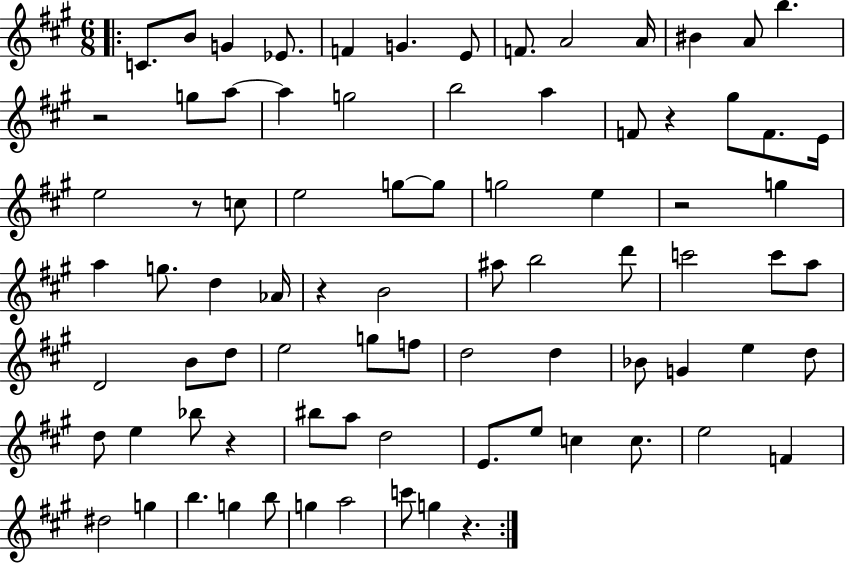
{
  \clef treble
  \numericTimeSignature
  \time 6/8
  \key a \major
  \repeat volta 2 { \bar ".|:" c'8. b'8 g'4 ees'8. | f'4 g'4. e'8 | f'8. a'2 a'16 | bis'4 a'8 b''4. | \break r2 g''8 a''8~ | a''4 g''2 | b''2 a''4 | f'8 r4 gis''8 f'8. e'16 | \break e''2 r8 c''8 | e''2 g''8~ g''8 | g''2 e''4 | r2 g''4 | \break a''4 g''8. d''4 aes'16 | r4 b'2 | ais''8 b''2 d'''8 | c'''2 c'''8 a''8 | \break d'2 b'8 d''8 | e''2 g''8 f''8 | d''2 d''4 | bes'8 g'4 e''4 d''8 | \break d''8 e''4 bes''8 r4 | bis''8 a''8 d''2 | e'8. e''8 c''4 c''8. | e''2 f'4 | \break dis''2 g''4 | b''4. g''4 b''8 | g''4 a''2 | c'''8 g''4 r4. | \break }
}